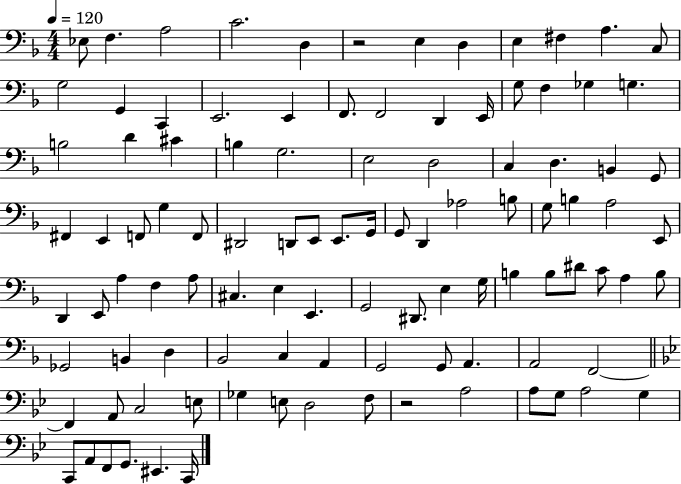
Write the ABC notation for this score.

X:1
T:
M:4/4
L:1/8
Q:1/4=120
K:F clef=bass
_E, F,3 A,4 | C6 D,2 | z4 E,2 D,2 | E,2 ^F,2 A,3 C, |
G,4 G,,2 C,,2 | E,,6 E,,2 | F,,3/2 F,,4 D,,2 E,,/2 | G, F,2 _G,2 =G,3 |
=B,4 D2 ^C2 | =B,2 G,6 | E,4 D,4 | C,2 D,3 =B,,2 G,, |
^F,,2 E,,2 =F,, G,2 =F,, | ^D,,4 =D,, E,, E,,3/2 G,,/2 | G,, D,,2 _A,4 =B, | G, =B,2 A,4 E,, |
D,,2 E,, A,2 F,2 A, | ^C,3 E,2 E,,3 | G,,4 ^D,,3/2 E,2 G,/2 | =B,2 =B, ^D C A,2 =B, |
_G,,4 =B,,2 D,2 | B,,4 C,2 A,,2 | G,,4 G,, A,,3 | A,,4 F,,4- ||
K:Bb clef=bass
F,,2 A,, C,4 =E, | _G,2 =E, D,4 F, | z4 A,4 | A, G, A,4 G,2 |
C,, A,, F,, G,,3/2 ^E,,3 C,,/2 |]